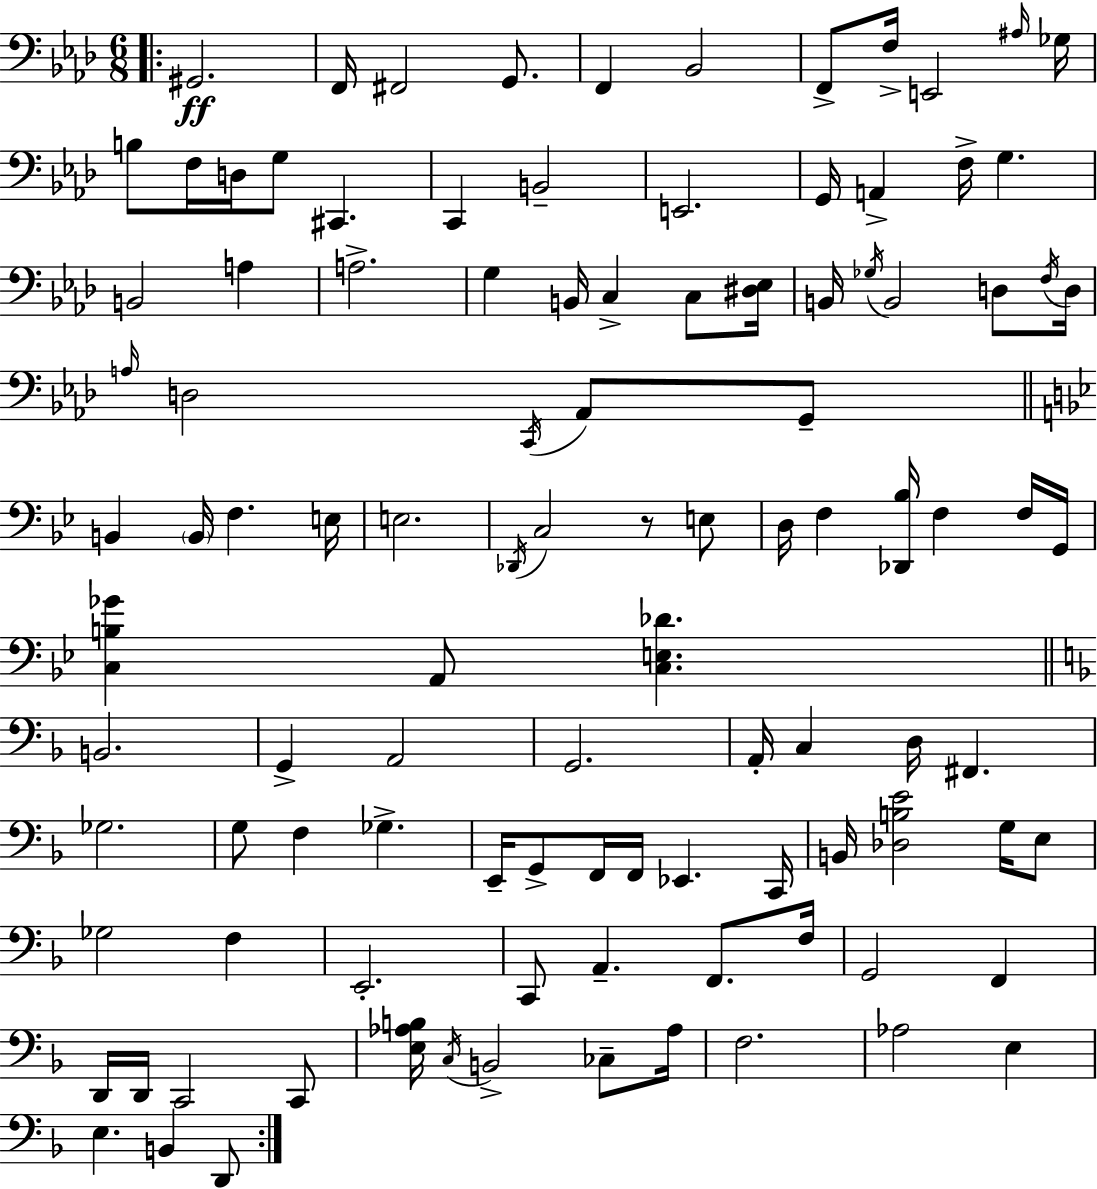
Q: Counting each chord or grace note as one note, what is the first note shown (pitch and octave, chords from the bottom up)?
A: G#2